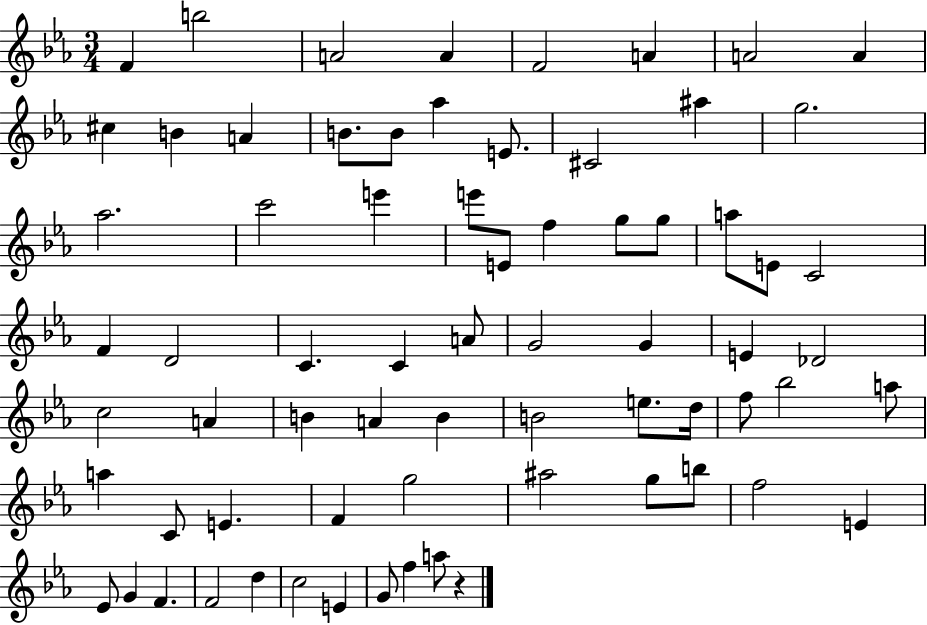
{
  \clef treble
  \numericTimeSignature
  \time 3/4
  \key ees \major
  f'4 b''2 | a'2 a'4 | f'2 a'4 | a'2 a'4 | \break cis''4 b'4 a'4 | b'8. b'8 aes''4 e'8. | cis'2 ais''4 | g''2. | \break aes''2. | c'''2 e'''4 | e'''8 e'8 f''4 g''8 g''8 | a''8 e'8 c'2 | \break f'4 d'2 | c'4. c'4 a'8 | g'2 g'4 | e'4 des'2 | \break c''2 a'4 | b'4 a'4 b'4 | b'2 e''8. d''16 | f''8 bes''2 a''8 | \break a''4 c'8 e'4. | f'4 g''2 | ais''2 g''8 b''8 | f''2 e'4 | \break ees'8 g'4 f'4. | f'2 d''4 | c''2 e'4 | g'8 f''4 a''8 r4 | \break \bar "|."
}